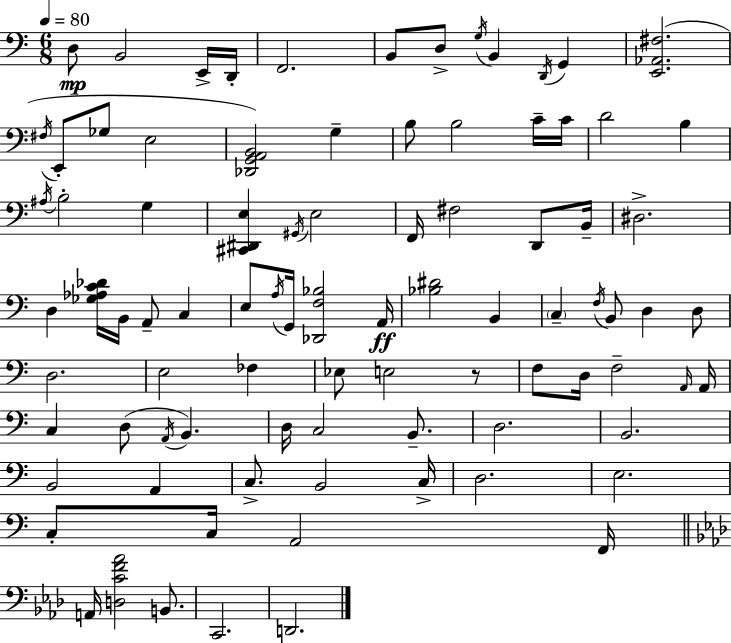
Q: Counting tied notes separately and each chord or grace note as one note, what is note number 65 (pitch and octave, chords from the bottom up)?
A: A2